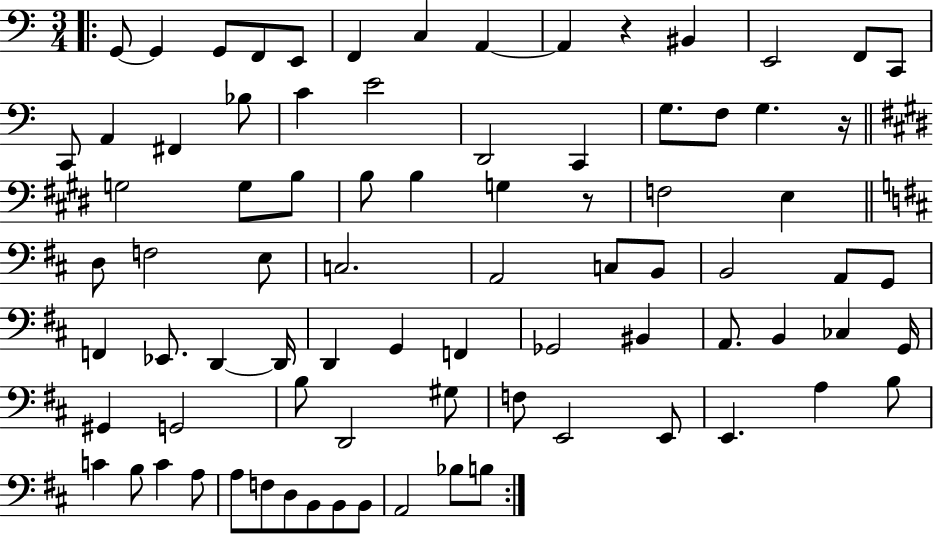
X:1
T:
M:3/4
L:1/8
K:C clef=bass
|: G,,- G,,2 G,, F,, E,, | F,,2 C,2 A,,2- | A,,2 z2 ^B,,2 | E,,4 F,, C,, |
C,, A,,2 ^F,,2 _B, | C2 E4 | D,,4 C,,2 | G,3/2 F, G,3 z/2 ||
K:E clef=bass
=G,4 =G, B, | B, B,2 =G,2 z | =F,4 E,2 ||
K:D clef=bass
D, =F,4 E, | =C,6 | A,,4 =C, B,, | B,,4 A,, G,, |
=F,,2 _E,,3/2 D,,2- D,,/2 | D,,2 G,,2 =F,,2 | _G,,4 ^B,,2 | A,,3/2 B,,2 _C,2 G,,/2 |
^G,,2 =G,,4 | B, D,,4 ^G, | =F, E,,4 E,, | E,,3 A,2 B, |
=C2 B, =C2 A, | A, =F, D, B,, B,, B,, | A,,4 _B, =B, :|